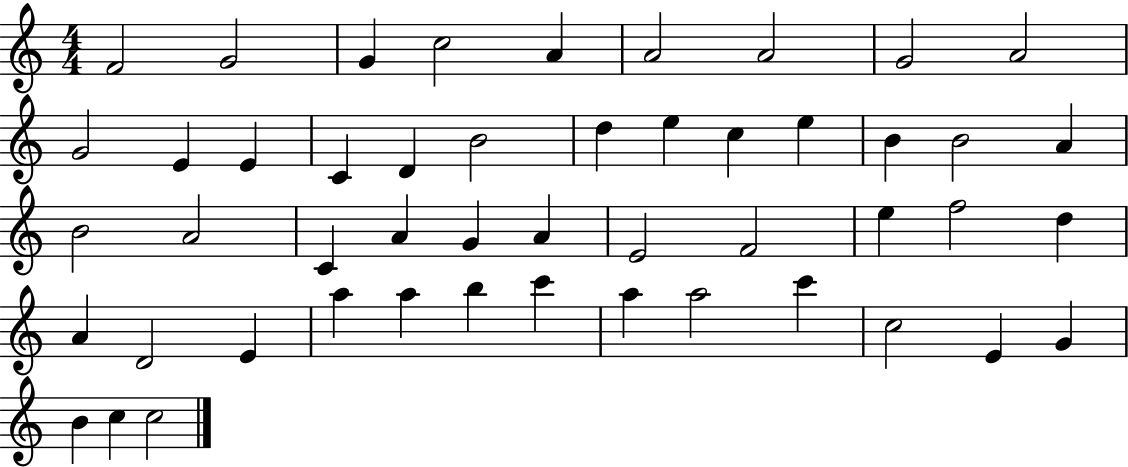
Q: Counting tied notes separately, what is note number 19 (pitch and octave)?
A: E5